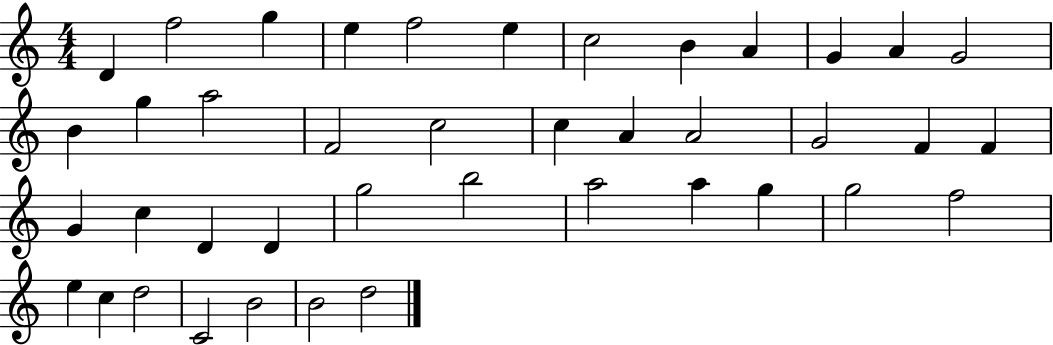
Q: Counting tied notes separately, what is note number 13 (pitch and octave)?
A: B4